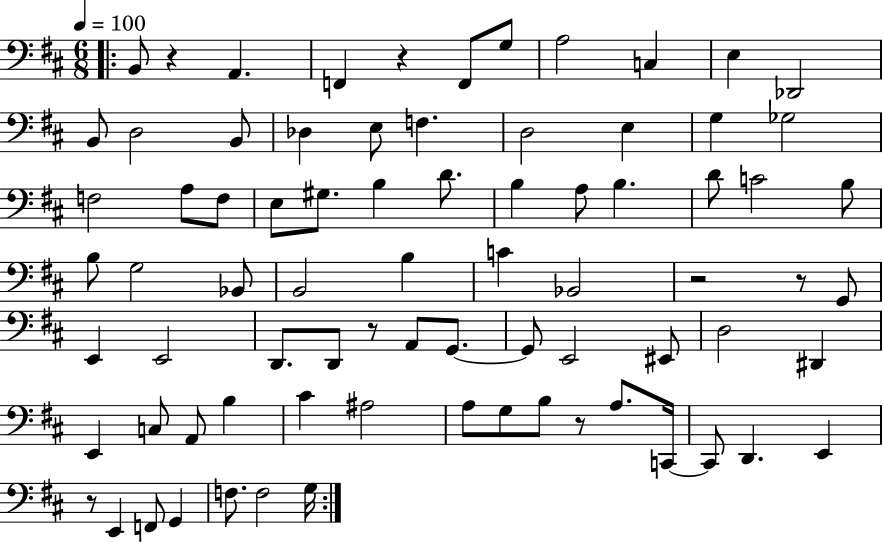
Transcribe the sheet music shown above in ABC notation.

X:1
T:
M:6/8
L:1/8
Q:1/4=100
K:D clef=bass
|: B,, z2 A,,3 | =F,,2 z2 =F,, G, | A,4 =C,2 | E,2 _D,,4 |
B,, D,4 B,, | _D,2 E, =F,3 | D,4 E,2 | G,2 _G,4 |
=F,4 A, =F, | E, ^G,3/2 B,2 D3/2 | B,2 A, B,3 | D =C4 B, |
B, G,4 _B,, | B,,4 B,2 | =C2 _B,,4 | z4 z G,, |
E,,2 E,,4 | D,,3/2 D,, z A,, G,,3/2- | G,, E,,4 ^E,, | D,4 ^D,,2 |
E,,2 =C, A,, B,2 | C2 ^A,4 | A, G, B, z A,3/2 =C,,/2- | =C,, D,,3 E,,2 |
z E,,2 =F,, G,,2 | =F,3/2 =F,4 G,/2 :|